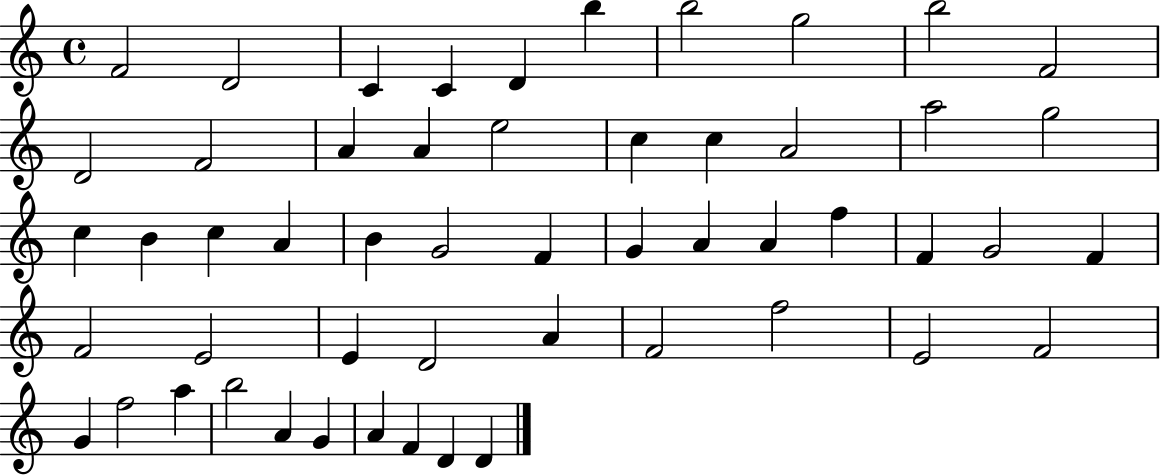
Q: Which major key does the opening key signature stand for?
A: C major